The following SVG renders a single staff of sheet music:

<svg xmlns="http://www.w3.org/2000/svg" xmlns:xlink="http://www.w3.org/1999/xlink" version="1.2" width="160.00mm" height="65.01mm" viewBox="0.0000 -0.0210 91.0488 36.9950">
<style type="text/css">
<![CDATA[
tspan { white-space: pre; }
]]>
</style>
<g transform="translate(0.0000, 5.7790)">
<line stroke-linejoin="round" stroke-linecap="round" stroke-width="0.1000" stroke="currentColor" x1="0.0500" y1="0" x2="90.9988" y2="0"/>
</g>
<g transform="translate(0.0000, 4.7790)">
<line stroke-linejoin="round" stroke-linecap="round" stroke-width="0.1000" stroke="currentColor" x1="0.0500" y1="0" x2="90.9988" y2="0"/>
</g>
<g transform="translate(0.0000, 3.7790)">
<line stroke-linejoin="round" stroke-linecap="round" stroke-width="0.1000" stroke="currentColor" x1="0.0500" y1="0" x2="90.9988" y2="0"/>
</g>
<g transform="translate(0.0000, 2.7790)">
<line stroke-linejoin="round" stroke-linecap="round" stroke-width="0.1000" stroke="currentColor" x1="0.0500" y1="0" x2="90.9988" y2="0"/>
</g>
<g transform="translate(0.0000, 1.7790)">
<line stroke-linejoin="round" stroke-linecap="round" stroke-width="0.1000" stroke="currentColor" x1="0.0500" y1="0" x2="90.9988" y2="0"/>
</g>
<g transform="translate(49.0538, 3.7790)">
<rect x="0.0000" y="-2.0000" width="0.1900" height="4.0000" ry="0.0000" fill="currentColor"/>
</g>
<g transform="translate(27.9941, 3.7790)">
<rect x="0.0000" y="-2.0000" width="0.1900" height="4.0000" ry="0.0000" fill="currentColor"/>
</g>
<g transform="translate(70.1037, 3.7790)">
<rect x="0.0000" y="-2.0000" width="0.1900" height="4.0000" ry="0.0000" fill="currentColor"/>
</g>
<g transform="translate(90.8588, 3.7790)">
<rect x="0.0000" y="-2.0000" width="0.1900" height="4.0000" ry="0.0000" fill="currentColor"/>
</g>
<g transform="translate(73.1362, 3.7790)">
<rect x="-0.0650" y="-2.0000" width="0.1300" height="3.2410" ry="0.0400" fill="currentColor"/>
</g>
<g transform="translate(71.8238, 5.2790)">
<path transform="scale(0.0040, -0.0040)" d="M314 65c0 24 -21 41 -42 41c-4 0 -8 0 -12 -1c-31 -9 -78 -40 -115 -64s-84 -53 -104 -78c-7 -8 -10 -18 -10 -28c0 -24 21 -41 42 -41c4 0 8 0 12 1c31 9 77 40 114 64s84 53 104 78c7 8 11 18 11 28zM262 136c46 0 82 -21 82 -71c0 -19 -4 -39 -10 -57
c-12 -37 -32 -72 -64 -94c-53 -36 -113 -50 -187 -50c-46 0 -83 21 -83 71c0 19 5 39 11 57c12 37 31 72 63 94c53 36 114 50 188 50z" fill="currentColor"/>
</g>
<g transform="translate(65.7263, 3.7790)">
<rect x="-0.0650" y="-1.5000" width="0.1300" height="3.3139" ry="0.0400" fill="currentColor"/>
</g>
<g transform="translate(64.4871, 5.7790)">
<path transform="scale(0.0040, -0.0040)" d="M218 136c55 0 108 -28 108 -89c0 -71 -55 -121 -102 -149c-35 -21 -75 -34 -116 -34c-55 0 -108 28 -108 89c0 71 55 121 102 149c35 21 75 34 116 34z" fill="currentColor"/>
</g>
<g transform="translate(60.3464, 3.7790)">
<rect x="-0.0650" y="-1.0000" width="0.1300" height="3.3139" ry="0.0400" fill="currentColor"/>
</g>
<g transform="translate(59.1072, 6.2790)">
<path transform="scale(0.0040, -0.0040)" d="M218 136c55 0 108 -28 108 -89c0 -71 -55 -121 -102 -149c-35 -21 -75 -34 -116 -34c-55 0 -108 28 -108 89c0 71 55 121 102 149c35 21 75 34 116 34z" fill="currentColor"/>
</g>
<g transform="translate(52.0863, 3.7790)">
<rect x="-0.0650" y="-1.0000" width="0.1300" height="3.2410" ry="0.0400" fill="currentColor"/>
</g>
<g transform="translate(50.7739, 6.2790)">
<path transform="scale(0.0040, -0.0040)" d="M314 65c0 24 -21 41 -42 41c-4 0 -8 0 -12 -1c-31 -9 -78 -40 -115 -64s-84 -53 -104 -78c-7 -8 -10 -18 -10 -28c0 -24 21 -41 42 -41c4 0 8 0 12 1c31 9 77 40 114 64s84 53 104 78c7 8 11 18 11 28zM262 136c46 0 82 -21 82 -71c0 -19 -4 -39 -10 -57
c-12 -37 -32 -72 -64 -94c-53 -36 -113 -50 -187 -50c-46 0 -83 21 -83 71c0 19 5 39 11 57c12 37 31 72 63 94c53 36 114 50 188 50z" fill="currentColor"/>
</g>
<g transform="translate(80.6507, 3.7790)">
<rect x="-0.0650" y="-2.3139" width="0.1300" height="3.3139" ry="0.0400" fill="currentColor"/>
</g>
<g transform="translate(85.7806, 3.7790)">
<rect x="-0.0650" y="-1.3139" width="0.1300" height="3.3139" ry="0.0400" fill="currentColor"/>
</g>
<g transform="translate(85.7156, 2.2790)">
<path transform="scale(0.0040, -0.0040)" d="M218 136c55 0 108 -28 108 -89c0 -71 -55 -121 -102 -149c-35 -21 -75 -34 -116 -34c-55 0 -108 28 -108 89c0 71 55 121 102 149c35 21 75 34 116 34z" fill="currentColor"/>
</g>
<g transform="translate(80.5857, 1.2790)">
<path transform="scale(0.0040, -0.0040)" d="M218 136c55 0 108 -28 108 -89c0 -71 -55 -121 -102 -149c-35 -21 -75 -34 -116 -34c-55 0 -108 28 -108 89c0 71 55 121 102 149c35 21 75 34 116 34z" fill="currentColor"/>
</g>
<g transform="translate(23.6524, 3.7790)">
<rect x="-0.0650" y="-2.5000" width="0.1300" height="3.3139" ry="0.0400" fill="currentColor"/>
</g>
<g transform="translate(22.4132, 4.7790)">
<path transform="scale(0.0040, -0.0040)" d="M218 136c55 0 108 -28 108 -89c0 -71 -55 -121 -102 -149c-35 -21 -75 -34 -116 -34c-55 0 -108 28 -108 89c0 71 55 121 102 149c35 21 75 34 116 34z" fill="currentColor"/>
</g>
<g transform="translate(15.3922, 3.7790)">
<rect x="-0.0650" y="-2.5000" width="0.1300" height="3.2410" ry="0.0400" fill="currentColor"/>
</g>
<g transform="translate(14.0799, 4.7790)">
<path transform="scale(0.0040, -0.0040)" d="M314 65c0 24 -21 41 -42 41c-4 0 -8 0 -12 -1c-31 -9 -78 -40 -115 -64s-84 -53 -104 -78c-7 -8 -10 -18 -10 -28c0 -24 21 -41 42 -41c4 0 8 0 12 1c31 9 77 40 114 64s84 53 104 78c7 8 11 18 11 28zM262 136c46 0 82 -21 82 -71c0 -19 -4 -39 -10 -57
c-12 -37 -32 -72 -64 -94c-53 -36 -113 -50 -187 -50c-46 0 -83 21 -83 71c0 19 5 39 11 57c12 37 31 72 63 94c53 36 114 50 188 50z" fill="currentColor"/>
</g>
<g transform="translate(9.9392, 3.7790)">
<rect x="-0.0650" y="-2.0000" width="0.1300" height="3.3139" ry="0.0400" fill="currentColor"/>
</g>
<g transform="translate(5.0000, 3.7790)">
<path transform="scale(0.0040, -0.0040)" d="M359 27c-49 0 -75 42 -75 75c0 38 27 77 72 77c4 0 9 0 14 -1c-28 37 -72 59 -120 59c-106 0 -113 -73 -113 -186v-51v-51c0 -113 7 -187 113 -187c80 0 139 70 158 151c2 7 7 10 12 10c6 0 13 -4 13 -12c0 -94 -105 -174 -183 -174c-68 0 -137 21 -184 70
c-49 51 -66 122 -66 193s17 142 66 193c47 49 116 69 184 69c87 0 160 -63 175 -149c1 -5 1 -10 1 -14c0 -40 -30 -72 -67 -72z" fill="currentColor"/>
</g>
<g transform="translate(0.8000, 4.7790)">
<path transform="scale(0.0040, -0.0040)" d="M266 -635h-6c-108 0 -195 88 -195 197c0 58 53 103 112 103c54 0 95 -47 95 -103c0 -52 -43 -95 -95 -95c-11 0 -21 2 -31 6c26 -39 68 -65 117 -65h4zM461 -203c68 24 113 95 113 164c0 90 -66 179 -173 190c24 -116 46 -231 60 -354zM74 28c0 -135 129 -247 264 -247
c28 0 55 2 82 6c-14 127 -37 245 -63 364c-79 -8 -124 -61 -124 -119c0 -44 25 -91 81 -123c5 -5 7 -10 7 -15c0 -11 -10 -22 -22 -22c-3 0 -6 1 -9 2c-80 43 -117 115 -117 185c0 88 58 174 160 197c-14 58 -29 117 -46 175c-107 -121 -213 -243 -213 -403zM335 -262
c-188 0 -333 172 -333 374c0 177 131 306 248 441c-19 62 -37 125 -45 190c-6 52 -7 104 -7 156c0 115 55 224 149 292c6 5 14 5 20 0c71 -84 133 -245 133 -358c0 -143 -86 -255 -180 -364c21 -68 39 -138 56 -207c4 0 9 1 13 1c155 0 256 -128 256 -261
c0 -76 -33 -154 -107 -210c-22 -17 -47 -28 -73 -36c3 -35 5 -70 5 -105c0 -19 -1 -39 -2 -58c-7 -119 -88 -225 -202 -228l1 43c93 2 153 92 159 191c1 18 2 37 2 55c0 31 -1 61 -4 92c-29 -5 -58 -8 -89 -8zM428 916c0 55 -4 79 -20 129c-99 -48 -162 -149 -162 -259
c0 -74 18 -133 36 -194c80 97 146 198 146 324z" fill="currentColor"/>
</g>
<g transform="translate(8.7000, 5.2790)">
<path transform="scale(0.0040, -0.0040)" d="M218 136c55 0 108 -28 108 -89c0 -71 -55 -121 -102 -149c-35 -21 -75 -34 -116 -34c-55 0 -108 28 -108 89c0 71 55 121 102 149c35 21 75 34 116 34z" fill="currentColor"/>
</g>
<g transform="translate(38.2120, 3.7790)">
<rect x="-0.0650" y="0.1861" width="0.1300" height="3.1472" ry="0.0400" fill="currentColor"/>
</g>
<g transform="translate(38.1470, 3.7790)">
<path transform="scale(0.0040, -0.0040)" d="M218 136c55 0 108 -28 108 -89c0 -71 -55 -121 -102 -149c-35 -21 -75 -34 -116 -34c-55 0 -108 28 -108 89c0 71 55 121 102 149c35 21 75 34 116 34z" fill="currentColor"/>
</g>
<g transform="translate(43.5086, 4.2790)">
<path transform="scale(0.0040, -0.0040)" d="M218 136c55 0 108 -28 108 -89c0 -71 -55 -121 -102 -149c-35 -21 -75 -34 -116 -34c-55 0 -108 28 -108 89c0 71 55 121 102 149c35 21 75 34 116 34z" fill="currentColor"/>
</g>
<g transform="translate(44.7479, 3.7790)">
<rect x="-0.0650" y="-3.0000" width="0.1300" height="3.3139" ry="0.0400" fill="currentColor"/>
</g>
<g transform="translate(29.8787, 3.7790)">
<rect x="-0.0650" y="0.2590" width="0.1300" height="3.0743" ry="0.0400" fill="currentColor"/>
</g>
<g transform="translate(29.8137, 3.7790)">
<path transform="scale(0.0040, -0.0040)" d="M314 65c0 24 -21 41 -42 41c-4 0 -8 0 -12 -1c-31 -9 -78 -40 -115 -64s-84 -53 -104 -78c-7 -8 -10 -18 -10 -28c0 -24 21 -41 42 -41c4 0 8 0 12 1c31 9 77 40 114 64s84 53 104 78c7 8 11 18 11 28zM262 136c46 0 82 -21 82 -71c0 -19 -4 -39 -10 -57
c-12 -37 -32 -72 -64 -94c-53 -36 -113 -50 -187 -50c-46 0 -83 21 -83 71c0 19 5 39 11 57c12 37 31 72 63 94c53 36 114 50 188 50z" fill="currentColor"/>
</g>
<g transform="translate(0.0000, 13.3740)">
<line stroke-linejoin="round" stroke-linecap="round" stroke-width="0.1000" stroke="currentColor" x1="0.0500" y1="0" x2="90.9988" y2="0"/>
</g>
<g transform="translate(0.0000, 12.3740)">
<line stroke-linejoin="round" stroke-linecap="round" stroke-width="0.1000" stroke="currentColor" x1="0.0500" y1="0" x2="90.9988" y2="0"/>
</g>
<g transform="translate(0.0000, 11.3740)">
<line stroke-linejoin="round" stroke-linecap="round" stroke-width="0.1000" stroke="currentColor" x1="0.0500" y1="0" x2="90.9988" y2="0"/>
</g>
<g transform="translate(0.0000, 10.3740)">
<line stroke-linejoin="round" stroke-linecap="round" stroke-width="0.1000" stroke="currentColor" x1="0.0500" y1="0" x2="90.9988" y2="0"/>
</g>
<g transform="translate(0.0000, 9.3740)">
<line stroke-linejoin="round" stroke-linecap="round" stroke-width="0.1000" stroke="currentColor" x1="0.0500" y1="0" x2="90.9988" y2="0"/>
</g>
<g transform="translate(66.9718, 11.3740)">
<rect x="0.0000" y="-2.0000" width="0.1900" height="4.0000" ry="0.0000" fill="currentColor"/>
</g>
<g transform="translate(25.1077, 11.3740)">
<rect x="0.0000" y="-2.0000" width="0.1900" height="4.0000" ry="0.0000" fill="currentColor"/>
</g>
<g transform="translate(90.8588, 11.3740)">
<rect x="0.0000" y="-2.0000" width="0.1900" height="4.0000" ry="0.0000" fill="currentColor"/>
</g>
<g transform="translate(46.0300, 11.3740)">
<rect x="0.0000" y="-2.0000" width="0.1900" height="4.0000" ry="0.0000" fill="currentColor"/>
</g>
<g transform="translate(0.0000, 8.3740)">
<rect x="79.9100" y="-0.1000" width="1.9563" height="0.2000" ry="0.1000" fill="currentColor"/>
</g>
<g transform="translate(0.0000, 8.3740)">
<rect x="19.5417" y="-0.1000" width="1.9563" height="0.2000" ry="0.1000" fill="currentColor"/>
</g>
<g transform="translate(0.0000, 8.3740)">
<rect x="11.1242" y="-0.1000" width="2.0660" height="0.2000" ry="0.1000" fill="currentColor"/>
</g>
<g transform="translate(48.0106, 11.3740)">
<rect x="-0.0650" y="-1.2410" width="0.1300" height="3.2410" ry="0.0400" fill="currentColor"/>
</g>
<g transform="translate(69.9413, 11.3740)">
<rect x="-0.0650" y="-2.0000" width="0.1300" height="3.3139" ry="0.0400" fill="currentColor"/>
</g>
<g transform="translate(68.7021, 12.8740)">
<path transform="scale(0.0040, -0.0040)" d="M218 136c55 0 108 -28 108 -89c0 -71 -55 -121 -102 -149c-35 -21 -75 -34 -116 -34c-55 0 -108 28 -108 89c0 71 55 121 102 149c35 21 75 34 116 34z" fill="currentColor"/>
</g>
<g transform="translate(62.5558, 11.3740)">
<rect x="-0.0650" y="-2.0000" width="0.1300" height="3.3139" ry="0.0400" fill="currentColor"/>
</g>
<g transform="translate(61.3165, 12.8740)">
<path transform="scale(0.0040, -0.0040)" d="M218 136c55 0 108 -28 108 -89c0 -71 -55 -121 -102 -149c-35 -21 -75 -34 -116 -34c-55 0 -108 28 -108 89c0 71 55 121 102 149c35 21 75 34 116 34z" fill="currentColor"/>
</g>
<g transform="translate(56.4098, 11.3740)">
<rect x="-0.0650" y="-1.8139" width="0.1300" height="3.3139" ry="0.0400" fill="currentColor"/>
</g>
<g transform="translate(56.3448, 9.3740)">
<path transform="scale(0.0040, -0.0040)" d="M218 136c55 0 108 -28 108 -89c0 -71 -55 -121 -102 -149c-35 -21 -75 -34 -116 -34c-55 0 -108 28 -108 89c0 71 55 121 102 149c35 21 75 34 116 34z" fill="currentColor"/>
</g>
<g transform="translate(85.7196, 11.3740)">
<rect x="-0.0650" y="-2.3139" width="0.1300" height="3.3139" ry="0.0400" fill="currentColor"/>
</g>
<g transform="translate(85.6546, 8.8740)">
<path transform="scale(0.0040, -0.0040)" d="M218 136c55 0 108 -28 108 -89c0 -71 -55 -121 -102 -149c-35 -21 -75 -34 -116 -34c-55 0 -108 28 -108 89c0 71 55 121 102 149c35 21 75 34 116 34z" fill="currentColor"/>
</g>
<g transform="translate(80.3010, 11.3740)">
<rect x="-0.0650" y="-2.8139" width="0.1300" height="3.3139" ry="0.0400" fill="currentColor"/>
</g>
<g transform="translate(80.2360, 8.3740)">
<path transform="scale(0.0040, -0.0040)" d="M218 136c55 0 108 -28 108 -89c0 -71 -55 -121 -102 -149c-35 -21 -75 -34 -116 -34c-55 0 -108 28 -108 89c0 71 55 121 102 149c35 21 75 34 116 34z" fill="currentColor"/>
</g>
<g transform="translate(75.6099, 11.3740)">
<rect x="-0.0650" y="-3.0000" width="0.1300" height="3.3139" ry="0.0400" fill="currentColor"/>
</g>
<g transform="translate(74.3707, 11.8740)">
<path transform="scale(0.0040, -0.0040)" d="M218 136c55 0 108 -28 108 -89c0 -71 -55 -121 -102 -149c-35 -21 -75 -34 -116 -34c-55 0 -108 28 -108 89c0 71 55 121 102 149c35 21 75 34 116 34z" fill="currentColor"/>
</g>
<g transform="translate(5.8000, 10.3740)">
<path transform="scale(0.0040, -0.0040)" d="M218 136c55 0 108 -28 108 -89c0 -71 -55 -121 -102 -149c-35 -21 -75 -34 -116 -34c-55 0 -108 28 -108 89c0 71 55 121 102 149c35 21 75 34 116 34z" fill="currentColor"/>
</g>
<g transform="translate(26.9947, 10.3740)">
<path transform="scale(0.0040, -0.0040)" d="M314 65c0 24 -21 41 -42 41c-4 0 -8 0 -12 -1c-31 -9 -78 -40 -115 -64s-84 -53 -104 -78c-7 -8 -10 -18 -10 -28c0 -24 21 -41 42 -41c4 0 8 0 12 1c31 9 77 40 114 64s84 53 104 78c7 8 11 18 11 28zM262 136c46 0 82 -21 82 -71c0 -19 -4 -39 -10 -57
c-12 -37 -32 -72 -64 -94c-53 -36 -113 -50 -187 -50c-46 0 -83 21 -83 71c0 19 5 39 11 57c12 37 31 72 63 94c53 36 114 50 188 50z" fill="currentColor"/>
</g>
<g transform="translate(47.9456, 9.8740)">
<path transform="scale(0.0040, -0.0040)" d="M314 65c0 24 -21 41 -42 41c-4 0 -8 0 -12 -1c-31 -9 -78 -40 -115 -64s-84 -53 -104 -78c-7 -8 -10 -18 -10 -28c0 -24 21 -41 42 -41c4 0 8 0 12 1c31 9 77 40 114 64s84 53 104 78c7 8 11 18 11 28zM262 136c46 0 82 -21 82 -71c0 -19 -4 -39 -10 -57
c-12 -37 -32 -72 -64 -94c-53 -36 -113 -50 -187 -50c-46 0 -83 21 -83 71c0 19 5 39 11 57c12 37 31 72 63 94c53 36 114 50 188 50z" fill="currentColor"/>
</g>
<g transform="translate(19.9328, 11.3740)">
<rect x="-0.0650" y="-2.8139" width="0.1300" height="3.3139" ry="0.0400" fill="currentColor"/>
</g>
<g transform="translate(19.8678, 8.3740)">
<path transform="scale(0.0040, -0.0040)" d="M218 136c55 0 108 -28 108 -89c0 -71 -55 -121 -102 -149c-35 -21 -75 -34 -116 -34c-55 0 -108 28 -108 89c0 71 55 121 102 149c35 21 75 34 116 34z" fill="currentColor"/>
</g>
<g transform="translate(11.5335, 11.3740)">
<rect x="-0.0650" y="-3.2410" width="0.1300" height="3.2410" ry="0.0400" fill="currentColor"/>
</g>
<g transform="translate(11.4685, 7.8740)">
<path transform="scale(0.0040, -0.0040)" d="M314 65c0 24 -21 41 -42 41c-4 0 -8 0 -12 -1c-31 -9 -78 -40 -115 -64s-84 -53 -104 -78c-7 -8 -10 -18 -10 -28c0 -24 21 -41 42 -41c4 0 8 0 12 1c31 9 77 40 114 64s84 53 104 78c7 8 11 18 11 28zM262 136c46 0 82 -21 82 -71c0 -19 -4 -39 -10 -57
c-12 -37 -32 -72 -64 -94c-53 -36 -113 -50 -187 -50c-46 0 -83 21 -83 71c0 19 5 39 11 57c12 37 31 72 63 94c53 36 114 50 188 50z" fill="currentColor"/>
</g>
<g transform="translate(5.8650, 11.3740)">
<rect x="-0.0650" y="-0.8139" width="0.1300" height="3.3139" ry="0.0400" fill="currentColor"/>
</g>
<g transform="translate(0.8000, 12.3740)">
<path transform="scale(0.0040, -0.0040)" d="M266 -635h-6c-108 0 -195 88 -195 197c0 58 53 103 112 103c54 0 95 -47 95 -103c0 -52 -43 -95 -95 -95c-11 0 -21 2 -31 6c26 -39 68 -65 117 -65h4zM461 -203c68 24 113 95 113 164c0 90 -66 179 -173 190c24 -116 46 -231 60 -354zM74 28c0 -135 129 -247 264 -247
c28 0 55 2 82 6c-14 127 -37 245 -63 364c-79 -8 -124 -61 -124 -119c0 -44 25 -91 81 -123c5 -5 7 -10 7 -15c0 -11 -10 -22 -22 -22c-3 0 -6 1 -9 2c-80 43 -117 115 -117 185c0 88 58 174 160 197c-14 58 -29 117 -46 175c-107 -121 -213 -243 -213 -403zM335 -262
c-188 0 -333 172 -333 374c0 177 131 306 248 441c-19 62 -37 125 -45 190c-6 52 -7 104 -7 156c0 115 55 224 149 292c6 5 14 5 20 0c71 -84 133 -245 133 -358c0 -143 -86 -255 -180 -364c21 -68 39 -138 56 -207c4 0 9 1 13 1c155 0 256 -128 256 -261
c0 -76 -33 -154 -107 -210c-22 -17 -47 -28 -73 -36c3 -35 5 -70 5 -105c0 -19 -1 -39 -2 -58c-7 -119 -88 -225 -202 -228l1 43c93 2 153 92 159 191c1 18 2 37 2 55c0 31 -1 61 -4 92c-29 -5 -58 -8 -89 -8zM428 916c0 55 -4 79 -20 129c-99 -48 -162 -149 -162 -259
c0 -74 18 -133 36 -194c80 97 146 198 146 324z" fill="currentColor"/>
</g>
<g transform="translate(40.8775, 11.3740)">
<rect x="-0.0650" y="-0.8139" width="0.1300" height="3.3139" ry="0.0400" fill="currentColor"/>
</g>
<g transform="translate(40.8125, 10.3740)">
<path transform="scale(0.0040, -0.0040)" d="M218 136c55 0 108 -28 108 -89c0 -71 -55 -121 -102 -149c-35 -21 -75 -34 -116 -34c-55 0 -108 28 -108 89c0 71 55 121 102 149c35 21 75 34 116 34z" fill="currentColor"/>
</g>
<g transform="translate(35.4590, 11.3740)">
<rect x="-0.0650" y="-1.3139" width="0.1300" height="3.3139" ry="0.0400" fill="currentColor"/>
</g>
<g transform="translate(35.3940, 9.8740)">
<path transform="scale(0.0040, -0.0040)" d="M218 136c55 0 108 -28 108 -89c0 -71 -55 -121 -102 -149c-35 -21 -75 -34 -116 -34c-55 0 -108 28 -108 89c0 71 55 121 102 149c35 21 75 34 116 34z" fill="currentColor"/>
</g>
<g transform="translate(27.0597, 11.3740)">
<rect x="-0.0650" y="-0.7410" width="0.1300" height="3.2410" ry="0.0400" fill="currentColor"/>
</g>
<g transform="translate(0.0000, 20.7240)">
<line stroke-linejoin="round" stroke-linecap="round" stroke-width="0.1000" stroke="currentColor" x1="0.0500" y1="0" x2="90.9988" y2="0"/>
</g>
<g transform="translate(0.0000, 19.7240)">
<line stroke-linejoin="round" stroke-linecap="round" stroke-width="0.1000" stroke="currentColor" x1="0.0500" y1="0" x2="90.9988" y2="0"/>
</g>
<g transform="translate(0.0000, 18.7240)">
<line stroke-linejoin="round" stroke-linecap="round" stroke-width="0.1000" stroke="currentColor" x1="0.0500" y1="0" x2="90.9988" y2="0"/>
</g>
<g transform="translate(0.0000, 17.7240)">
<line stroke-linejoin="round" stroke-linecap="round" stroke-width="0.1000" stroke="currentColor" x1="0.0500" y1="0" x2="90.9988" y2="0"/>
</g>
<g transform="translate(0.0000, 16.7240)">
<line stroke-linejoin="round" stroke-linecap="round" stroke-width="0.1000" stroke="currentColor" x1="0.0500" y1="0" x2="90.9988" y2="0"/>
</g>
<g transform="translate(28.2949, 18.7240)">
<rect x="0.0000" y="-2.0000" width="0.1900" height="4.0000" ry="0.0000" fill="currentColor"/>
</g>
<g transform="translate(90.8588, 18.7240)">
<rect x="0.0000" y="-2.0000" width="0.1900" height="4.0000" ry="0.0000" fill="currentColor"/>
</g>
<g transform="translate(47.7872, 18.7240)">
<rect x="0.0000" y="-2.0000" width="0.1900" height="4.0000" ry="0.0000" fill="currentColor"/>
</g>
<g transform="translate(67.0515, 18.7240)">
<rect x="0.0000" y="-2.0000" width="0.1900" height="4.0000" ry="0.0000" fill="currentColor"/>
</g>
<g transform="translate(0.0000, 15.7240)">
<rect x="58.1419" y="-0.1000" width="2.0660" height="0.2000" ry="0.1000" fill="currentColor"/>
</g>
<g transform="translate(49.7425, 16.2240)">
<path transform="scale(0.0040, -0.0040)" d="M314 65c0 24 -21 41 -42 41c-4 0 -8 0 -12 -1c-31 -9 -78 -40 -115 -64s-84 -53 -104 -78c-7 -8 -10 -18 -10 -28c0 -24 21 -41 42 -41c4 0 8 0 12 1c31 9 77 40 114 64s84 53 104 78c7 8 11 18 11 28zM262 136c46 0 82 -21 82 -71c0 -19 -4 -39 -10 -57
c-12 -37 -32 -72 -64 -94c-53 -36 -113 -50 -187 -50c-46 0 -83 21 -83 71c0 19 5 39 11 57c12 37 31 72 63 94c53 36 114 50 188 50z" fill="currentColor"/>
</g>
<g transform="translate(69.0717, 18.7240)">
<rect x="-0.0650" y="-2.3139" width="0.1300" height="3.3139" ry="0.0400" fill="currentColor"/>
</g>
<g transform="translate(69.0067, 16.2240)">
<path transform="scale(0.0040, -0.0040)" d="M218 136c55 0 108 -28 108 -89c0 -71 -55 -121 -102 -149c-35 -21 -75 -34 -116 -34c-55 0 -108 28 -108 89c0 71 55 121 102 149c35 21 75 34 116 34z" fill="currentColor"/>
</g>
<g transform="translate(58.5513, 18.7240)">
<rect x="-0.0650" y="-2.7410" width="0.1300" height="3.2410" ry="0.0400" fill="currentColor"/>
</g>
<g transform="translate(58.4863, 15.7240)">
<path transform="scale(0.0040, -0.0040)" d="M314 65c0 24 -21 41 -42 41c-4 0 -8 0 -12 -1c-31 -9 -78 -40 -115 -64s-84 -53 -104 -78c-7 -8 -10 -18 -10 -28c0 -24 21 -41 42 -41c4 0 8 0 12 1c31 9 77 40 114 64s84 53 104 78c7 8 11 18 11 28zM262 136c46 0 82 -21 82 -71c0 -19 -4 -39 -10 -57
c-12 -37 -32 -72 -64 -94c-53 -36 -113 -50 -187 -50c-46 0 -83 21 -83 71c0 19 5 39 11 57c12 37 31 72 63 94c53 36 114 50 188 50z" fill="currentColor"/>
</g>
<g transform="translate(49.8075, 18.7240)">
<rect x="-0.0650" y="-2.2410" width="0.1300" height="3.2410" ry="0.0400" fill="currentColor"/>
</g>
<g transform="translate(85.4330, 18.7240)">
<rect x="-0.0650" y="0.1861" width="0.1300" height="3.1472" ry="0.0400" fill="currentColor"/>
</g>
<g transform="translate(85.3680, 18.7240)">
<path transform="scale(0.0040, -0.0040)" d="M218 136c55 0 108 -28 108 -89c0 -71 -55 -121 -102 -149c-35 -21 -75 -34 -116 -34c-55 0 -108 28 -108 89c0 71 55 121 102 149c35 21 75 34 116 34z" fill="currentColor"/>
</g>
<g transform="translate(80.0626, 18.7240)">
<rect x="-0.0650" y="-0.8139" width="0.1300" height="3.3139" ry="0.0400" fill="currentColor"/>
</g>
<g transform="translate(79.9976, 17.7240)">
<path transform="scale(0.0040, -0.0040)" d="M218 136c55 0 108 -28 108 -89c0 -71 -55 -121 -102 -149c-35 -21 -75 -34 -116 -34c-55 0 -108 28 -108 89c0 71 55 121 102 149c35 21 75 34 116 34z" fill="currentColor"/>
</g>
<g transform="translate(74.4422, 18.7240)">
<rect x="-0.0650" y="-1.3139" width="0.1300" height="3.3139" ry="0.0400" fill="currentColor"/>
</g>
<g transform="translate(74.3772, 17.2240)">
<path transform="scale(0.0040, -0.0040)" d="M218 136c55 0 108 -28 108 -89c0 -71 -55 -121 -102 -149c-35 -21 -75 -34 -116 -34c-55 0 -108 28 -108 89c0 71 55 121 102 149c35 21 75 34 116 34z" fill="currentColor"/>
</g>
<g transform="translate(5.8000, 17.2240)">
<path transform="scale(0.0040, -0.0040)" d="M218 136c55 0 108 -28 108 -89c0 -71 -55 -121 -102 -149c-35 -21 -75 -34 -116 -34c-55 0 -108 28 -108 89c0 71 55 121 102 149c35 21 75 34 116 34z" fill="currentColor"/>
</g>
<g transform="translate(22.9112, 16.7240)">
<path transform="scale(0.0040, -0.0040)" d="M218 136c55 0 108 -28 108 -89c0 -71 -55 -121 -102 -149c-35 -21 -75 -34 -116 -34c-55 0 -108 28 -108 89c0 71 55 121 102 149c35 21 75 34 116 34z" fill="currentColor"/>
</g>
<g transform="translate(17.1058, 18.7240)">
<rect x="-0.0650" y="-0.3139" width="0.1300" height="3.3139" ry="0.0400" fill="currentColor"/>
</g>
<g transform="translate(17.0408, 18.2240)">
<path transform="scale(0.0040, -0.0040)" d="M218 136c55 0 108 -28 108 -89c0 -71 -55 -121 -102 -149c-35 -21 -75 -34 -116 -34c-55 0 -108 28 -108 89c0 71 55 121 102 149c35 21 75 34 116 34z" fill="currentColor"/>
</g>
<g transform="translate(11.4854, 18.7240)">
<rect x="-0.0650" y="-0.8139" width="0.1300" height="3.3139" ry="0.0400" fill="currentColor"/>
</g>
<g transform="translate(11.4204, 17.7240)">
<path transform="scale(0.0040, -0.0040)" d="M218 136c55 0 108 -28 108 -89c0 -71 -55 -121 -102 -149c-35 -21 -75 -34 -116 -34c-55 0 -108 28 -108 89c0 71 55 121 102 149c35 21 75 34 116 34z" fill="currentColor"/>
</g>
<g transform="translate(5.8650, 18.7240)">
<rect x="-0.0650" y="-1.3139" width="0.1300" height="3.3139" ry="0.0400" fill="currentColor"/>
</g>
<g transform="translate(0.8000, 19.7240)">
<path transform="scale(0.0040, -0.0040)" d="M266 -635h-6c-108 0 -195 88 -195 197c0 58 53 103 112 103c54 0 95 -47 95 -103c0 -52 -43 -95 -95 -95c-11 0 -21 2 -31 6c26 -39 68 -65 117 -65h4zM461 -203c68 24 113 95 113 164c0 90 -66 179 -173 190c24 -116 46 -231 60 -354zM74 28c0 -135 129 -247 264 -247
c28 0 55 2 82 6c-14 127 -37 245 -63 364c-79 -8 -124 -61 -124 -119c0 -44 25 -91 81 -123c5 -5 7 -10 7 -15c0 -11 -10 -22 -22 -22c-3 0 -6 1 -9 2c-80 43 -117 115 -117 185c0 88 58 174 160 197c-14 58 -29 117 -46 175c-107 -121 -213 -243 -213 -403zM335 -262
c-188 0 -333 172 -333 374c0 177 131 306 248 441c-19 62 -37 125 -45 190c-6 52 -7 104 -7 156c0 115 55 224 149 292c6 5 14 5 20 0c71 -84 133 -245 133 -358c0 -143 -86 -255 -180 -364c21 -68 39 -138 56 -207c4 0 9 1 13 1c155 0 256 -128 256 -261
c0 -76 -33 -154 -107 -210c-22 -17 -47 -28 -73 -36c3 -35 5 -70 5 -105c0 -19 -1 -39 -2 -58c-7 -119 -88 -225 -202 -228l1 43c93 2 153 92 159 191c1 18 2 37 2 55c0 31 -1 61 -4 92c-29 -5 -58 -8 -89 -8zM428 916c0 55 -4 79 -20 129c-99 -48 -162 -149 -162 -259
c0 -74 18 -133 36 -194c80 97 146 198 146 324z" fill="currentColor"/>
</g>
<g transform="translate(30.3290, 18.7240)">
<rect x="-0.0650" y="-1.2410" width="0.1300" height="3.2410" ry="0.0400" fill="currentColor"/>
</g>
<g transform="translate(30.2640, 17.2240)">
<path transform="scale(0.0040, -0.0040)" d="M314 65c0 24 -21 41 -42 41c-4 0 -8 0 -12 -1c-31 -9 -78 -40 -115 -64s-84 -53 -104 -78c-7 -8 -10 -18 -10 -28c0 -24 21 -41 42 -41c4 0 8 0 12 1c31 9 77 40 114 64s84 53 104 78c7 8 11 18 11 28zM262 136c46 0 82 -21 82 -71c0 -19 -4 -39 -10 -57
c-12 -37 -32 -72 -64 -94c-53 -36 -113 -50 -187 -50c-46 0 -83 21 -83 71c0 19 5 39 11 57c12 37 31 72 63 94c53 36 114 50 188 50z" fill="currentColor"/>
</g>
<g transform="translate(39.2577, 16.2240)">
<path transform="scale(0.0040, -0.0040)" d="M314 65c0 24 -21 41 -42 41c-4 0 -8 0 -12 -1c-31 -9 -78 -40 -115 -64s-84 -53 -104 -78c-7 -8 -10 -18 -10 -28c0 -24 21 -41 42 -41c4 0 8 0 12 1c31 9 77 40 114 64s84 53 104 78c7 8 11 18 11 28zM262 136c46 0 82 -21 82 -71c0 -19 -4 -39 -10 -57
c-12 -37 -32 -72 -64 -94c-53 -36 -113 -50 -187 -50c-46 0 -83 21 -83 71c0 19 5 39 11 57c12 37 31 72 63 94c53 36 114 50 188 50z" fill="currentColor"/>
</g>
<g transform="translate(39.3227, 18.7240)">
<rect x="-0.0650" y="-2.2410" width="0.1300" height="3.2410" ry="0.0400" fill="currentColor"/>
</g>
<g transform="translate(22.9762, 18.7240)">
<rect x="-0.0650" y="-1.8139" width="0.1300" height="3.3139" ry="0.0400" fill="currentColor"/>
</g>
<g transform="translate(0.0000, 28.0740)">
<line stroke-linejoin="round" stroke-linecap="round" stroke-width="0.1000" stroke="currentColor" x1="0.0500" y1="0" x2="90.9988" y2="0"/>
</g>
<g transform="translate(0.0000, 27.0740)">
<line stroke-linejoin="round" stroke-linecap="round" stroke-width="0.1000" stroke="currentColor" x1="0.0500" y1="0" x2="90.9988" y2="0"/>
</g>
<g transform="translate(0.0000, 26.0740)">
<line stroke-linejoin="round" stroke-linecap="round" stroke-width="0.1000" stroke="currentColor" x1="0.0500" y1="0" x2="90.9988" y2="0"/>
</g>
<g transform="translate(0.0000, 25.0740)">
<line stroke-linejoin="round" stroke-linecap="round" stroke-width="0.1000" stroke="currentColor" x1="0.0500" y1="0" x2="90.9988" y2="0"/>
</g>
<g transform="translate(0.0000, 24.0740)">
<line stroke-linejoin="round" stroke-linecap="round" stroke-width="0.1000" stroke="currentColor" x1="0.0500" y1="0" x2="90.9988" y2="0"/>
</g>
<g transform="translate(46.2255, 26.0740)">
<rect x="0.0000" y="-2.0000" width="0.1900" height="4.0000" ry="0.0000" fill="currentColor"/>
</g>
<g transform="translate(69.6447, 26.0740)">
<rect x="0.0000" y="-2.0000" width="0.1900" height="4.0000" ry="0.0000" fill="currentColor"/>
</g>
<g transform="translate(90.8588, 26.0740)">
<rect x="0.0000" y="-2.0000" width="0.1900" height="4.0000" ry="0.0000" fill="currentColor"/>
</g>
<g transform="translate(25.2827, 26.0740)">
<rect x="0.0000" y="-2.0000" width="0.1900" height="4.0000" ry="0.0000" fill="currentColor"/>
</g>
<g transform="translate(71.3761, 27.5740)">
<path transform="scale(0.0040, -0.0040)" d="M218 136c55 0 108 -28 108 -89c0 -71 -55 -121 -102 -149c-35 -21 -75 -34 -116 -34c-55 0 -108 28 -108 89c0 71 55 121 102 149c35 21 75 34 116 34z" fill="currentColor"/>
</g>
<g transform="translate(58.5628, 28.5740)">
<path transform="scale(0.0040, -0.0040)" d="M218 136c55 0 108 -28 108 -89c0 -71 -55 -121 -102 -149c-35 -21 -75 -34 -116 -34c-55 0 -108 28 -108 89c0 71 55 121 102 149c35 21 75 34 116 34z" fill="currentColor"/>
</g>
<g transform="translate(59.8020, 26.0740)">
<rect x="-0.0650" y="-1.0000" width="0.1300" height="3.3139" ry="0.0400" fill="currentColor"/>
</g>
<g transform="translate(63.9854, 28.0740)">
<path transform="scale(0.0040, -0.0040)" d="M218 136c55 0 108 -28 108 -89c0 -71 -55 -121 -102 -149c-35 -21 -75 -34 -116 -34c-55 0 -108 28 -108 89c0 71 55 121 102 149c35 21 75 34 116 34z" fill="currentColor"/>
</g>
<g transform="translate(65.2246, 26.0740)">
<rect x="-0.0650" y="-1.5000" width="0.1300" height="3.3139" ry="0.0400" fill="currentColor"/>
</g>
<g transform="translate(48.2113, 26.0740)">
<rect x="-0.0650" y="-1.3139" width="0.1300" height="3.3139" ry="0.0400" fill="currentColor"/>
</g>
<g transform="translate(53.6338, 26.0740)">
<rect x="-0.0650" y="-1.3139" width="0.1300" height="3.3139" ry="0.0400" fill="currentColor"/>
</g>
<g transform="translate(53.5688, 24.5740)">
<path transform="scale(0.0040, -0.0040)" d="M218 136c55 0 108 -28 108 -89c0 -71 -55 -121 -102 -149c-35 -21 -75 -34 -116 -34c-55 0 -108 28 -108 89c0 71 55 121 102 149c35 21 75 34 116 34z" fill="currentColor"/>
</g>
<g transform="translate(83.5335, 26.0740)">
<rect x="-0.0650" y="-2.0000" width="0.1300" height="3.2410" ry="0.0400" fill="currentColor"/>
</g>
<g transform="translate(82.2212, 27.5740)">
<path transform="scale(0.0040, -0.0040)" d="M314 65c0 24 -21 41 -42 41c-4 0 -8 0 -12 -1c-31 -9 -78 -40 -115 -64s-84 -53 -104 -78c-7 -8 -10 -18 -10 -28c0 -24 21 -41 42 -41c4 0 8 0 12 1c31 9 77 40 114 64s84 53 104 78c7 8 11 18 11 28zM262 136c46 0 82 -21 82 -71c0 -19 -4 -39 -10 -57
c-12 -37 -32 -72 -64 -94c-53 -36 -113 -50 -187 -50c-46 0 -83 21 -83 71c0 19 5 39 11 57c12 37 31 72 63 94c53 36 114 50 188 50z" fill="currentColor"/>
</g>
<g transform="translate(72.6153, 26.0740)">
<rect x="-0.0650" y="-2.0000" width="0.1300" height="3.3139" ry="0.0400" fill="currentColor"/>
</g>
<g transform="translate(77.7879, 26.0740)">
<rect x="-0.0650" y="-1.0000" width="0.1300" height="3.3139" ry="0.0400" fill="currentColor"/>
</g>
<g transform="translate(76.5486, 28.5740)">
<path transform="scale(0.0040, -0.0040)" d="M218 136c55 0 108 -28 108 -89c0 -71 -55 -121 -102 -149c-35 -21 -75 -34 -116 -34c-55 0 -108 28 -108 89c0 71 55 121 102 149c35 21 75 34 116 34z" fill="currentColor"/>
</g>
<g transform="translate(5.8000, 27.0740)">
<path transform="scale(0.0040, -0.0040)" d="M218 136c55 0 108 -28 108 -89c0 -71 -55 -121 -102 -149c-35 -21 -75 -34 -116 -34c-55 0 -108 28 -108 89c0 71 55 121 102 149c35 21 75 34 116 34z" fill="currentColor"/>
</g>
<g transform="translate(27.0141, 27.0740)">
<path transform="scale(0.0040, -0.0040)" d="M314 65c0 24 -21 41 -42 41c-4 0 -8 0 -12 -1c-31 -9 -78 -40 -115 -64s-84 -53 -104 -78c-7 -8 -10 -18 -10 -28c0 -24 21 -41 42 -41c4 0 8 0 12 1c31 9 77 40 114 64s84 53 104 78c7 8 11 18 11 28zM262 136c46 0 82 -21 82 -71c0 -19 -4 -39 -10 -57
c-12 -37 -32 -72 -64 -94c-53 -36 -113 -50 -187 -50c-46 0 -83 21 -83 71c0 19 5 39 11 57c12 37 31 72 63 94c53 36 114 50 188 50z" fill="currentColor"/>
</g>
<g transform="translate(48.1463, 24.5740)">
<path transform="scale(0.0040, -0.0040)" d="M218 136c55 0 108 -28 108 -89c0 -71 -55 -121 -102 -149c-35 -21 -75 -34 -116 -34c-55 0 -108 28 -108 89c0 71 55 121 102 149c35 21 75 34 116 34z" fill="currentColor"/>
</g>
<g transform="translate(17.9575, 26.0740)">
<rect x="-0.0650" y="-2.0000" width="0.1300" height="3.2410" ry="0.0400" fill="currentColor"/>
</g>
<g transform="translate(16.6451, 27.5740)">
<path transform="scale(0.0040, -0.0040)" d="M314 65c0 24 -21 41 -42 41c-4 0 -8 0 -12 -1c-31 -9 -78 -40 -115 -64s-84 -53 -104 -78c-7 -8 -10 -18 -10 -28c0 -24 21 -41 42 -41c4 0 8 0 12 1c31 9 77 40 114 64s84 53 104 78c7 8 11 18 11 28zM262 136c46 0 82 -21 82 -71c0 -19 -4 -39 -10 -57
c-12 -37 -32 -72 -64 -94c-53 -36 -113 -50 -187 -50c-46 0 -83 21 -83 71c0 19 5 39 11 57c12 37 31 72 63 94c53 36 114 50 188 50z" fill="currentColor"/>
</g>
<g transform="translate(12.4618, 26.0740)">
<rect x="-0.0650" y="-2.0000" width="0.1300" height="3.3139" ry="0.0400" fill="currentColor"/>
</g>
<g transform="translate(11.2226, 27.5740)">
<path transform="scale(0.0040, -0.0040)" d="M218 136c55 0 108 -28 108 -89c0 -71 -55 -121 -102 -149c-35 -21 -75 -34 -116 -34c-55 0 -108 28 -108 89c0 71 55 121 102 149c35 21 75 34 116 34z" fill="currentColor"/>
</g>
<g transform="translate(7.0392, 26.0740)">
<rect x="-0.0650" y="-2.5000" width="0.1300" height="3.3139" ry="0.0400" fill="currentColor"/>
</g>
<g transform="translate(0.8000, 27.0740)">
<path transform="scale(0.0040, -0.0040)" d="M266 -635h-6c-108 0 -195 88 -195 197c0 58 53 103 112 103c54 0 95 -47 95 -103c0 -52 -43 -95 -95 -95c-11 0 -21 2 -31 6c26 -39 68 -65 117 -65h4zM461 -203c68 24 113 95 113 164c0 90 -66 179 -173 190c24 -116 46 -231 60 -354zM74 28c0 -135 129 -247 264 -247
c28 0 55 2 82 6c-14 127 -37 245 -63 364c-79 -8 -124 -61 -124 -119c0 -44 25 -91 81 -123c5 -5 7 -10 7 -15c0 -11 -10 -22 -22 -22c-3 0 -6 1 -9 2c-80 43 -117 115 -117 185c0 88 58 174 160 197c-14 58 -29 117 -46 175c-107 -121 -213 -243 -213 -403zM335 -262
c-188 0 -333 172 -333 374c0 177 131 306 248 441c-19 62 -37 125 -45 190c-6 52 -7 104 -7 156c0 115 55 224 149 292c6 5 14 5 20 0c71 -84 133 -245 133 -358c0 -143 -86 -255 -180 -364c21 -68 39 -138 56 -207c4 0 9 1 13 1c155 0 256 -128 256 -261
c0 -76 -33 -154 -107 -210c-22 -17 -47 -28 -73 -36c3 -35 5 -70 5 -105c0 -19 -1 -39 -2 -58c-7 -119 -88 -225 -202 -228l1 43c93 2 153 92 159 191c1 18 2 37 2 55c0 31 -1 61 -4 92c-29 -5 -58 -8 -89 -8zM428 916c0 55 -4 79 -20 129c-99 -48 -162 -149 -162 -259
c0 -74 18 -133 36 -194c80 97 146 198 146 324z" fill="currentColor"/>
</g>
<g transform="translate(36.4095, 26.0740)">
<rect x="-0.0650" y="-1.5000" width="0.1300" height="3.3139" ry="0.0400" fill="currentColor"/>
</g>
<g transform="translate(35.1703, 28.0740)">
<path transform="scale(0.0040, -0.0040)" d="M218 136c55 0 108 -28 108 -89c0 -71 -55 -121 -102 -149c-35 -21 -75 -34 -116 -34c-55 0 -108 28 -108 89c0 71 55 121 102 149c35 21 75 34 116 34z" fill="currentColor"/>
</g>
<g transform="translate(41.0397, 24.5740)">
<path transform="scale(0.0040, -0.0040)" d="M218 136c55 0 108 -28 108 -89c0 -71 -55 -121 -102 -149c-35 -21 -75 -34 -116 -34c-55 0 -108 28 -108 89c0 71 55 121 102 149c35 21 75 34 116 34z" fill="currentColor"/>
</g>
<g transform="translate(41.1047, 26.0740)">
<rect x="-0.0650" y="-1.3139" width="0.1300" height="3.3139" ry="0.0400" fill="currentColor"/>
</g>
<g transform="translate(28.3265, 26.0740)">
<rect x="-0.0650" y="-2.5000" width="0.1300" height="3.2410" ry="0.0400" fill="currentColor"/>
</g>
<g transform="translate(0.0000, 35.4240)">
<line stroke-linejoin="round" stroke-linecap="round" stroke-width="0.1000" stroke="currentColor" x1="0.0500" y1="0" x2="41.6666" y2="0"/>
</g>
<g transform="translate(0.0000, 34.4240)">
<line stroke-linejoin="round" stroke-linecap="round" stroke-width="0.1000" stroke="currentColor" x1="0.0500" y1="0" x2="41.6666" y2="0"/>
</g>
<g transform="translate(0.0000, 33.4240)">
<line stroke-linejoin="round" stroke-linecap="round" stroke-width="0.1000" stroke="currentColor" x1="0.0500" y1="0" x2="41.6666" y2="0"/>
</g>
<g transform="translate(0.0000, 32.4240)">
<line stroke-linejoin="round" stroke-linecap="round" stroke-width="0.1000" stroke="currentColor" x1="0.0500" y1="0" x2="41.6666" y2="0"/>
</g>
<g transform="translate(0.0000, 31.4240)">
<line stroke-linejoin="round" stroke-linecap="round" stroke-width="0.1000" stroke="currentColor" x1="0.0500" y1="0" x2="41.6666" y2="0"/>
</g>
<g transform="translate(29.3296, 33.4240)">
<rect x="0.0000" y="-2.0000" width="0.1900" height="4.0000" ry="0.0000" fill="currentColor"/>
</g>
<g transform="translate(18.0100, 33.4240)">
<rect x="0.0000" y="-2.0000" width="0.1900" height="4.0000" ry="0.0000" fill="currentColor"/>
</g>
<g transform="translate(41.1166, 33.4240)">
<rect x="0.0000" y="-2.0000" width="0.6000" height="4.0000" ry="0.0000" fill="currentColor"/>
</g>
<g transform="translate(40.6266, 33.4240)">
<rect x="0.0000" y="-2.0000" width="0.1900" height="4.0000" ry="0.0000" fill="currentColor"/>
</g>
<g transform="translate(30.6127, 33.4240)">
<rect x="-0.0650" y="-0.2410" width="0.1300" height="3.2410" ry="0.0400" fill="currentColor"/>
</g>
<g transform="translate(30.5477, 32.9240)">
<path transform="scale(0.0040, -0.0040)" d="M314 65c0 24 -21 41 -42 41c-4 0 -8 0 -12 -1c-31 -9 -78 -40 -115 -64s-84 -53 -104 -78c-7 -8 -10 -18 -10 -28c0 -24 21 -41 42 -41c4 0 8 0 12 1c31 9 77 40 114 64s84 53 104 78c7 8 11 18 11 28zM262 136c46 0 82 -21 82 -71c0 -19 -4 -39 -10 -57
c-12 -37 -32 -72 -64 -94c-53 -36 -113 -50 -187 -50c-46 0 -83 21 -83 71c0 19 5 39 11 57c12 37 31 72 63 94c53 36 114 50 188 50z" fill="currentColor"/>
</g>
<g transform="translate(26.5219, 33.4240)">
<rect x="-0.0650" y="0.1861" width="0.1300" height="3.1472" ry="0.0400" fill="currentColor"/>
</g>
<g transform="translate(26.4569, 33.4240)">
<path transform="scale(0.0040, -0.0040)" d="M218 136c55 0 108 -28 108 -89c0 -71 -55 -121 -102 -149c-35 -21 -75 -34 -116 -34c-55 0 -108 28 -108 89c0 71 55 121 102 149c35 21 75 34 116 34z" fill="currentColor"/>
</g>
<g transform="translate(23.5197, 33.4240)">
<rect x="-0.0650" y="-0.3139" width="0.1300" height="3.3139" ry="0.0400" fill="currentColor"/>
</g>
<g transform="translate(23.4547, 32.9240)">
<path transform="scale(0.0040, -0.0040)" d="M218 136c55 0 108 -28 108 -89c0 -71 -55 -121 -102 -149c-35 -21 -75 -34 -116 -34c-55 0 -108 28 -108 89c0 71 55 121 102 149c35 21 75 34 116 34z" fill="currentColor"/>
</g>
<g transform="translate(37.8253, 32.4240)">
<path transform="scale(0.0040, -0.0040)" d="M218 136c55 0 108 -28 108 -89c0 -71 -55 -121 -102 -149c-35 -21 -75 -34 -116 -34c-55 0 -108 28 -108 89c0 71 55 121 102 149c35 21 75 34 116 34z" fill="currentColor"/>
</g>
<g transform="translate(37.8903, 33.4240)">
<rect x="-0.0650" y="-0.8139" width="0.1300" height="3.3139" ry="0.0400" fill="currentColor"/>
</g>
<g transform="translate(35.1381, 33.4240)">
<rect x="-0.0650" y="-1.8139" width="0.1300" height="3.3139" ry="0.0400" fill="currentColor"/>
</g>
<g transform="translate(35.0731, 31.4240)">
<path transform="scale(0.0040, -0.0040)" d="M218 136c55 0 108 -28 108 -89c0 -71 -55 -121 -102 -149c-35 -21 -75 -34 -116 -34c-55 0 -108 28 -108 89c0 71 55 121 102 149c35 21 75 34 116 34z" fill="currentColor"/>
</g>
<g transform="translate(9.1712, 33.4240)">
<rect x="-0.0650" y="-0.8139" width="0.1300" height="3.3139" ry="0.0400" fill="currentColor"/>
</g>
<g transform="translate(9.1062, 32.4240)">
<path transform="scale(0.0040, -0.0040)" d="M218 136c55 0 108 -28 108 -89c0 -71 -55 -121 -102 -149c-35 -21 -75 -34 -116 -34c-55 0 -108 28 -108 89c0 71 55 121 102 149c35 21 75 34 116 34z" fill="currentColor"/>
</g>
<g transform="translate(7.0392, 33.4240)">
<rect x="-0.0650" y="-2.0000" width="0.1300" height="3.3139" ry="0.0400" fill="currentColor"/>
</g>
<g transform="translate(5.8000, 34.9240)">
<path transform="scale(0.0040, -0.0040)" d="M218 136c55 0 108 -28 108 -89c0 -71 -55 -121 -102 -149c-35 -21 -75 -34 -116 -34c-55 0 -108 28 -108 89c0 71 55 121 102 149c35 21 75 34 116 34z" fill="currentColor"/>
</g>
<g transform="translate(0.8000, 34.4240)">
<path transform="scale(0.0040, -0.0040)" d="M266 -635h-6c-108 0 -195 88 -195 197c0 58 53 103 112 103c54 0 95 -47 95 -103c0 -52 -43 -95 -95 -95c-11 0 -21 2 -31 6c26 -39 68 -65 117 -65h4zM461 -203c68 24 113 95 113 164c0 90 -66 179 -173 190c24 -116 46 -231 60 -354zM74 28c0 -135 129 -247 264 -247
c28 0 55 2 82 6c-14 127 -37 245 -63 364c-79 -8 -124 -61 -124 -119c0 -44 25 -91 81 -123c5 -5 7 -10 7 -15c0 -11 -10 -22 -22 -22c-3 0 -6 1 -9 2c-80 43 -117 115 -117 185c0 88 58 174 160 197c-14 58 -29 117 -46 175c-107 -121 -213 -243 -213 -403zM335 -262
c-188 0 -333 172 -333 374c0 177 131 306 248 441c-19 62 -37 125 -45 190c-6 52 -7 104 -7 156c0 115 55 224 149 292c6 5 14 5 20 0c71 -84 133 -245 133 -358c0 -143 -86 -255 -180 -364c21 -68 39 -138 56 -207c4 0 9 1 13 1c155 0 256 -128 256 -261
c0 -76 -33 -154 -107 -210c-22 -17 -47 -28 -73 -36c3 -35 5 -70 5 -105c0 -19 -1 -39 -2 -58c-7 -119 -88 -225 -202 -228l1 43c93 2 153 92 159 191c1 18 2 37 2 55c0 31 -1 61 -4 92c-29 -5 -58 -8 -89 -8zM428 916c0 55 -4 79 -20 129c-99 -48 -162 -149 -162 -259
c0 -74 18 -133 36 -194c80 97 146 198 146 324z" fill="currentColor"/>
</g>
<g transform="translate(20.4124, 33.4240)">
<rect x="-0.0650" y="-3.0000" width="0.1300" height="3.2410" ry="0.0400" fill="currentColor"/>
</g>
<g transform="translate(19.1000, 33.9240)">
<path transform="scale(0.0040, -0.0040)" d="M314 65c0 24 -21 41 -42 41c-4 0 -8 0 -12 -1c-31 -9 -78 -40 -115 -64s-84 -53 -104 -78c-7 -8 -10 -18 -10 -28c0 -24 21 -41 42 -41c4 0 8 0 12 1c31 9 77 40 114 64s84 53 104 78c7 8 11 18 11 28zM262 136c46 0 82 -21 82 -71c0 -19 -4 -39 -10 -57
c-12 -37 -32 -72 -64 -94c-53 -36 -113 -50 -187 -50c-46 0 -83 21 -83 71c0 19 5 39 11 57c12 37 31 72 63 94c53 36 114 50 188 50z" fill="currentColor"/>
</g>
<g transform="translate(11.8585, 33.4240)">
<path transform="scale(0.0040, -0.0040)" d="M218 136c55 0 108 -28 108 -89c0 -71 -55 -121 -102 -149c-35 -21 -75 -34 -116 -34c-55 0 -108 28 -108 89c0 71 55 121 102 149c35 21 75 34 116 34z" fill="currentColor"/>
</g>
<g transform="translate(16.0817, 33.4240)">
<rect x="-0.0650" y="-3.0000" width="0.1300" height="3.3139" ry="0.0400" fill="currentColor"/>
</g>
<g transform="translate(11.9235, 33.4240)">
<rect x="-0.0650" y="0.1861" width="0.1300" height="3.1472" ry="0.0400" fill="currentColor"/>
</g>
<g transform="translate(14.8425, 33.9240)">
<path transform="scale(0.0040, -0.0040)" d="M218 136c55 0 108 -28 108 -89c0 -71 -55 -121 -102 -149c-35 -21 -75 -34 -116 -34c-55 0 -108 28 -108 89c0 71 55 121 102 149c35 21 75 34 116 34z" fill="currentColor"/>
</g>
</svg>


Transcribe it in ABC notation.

X:1
T:
M:C
L:1/8
K:C
F2 G4 G2 | B4 B2 A2 | D4 D2 E2 | F4 g2 e2 |
d2 b4 a2 | d4 e2 d2 | e4 f2 F2 | F2 A2 a2 g2 |
e2 d2 c2 f2 | e4 g4 | g4 a4 | g2 e2 d2 B2 |
G2 F2 F4 | G4 E2 e2 | e2 e2 D2 E2 | F2 D2 F4 |
F2 d2 B2 A2 | A4 c2 B2 | c4 f2 d2 |]